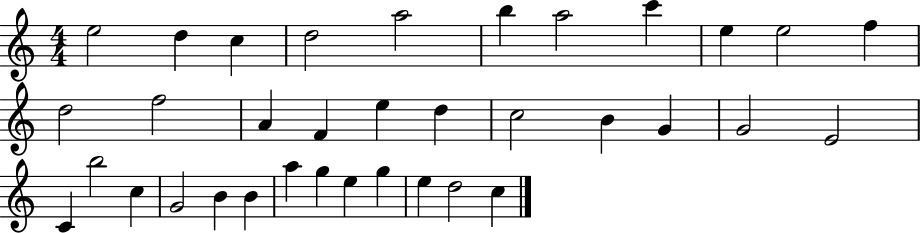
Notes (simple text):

E5/h D5/q C5/q D5/h A5/h B5/q A5/h C6/q E5/q E5/h F5/q D5/h F5/h A4/q F4/q E5/q D5/q C5/h B4/q G4/q G4/h E4/h C4/q B5/h C5/q G4/h B4/q B4/q A5/q G5/q E5/q G5/q E5/q D5/h C5/q